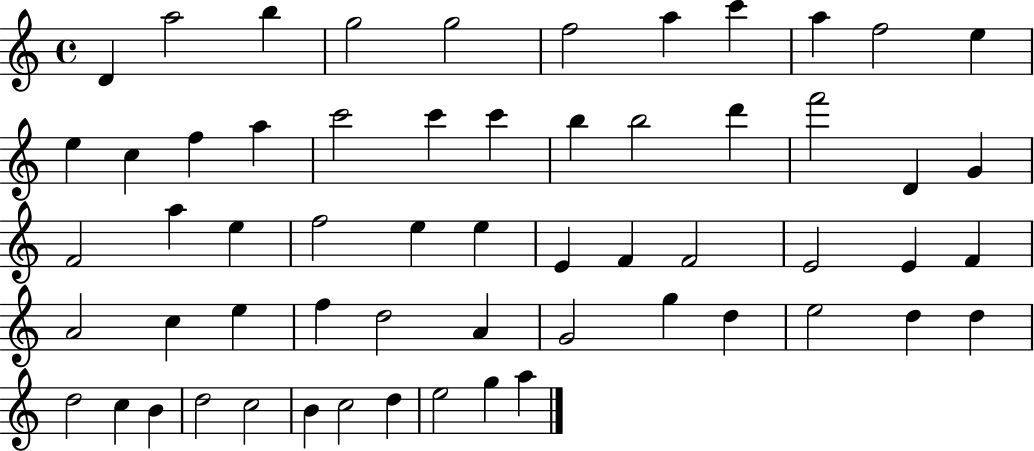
X:1
T:
M:C
L:1/8
K:C
D2 a4 b2 | g4 g4 | f4 a2 c'2 | a2 f4 e2 |
e2 c2 f2 a2 | c'4 c'2 c'2 | b2 b4 d'2 | f'4 D2 G2 |
F4 a2 e2 | f4 e2 e2 | E2 F2 F4 | E4 E2 F2 |
A4 c2 e2 | f2 d4 A2 | G4 g2 d2 | e4 d2 d2 |
d4 c2 B2 | d4 c4 | B2 c4 d2 | e4 g2 a2 |]